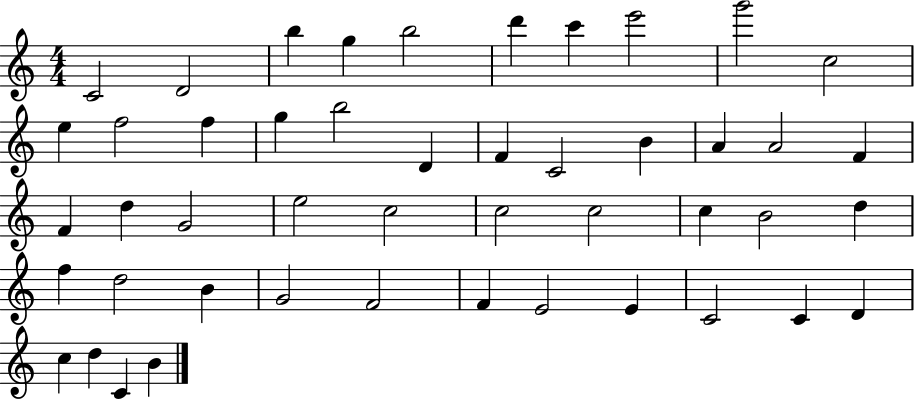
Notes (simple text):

C4/h D4/h B5/q G5/q B5/h D6/q C6/q E6/h G6/h C5/h E5/q F5/h F5/q G5/q B5/h D4/q F4/q C4/h B4/q A4/q A4/h F4/q F4/q D5/q G4/h E5/h C5/h C5/h C5/h C5/q B4/h D5/q F5/q D5/h B4/q G4/h F4/h F4/q E4/h E4/q C4/h C4/q D4/q C5/q D5/q C4/q B4/q